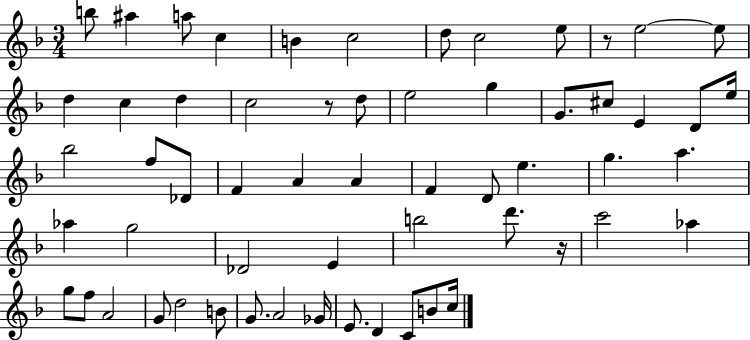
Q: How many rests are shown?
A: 3